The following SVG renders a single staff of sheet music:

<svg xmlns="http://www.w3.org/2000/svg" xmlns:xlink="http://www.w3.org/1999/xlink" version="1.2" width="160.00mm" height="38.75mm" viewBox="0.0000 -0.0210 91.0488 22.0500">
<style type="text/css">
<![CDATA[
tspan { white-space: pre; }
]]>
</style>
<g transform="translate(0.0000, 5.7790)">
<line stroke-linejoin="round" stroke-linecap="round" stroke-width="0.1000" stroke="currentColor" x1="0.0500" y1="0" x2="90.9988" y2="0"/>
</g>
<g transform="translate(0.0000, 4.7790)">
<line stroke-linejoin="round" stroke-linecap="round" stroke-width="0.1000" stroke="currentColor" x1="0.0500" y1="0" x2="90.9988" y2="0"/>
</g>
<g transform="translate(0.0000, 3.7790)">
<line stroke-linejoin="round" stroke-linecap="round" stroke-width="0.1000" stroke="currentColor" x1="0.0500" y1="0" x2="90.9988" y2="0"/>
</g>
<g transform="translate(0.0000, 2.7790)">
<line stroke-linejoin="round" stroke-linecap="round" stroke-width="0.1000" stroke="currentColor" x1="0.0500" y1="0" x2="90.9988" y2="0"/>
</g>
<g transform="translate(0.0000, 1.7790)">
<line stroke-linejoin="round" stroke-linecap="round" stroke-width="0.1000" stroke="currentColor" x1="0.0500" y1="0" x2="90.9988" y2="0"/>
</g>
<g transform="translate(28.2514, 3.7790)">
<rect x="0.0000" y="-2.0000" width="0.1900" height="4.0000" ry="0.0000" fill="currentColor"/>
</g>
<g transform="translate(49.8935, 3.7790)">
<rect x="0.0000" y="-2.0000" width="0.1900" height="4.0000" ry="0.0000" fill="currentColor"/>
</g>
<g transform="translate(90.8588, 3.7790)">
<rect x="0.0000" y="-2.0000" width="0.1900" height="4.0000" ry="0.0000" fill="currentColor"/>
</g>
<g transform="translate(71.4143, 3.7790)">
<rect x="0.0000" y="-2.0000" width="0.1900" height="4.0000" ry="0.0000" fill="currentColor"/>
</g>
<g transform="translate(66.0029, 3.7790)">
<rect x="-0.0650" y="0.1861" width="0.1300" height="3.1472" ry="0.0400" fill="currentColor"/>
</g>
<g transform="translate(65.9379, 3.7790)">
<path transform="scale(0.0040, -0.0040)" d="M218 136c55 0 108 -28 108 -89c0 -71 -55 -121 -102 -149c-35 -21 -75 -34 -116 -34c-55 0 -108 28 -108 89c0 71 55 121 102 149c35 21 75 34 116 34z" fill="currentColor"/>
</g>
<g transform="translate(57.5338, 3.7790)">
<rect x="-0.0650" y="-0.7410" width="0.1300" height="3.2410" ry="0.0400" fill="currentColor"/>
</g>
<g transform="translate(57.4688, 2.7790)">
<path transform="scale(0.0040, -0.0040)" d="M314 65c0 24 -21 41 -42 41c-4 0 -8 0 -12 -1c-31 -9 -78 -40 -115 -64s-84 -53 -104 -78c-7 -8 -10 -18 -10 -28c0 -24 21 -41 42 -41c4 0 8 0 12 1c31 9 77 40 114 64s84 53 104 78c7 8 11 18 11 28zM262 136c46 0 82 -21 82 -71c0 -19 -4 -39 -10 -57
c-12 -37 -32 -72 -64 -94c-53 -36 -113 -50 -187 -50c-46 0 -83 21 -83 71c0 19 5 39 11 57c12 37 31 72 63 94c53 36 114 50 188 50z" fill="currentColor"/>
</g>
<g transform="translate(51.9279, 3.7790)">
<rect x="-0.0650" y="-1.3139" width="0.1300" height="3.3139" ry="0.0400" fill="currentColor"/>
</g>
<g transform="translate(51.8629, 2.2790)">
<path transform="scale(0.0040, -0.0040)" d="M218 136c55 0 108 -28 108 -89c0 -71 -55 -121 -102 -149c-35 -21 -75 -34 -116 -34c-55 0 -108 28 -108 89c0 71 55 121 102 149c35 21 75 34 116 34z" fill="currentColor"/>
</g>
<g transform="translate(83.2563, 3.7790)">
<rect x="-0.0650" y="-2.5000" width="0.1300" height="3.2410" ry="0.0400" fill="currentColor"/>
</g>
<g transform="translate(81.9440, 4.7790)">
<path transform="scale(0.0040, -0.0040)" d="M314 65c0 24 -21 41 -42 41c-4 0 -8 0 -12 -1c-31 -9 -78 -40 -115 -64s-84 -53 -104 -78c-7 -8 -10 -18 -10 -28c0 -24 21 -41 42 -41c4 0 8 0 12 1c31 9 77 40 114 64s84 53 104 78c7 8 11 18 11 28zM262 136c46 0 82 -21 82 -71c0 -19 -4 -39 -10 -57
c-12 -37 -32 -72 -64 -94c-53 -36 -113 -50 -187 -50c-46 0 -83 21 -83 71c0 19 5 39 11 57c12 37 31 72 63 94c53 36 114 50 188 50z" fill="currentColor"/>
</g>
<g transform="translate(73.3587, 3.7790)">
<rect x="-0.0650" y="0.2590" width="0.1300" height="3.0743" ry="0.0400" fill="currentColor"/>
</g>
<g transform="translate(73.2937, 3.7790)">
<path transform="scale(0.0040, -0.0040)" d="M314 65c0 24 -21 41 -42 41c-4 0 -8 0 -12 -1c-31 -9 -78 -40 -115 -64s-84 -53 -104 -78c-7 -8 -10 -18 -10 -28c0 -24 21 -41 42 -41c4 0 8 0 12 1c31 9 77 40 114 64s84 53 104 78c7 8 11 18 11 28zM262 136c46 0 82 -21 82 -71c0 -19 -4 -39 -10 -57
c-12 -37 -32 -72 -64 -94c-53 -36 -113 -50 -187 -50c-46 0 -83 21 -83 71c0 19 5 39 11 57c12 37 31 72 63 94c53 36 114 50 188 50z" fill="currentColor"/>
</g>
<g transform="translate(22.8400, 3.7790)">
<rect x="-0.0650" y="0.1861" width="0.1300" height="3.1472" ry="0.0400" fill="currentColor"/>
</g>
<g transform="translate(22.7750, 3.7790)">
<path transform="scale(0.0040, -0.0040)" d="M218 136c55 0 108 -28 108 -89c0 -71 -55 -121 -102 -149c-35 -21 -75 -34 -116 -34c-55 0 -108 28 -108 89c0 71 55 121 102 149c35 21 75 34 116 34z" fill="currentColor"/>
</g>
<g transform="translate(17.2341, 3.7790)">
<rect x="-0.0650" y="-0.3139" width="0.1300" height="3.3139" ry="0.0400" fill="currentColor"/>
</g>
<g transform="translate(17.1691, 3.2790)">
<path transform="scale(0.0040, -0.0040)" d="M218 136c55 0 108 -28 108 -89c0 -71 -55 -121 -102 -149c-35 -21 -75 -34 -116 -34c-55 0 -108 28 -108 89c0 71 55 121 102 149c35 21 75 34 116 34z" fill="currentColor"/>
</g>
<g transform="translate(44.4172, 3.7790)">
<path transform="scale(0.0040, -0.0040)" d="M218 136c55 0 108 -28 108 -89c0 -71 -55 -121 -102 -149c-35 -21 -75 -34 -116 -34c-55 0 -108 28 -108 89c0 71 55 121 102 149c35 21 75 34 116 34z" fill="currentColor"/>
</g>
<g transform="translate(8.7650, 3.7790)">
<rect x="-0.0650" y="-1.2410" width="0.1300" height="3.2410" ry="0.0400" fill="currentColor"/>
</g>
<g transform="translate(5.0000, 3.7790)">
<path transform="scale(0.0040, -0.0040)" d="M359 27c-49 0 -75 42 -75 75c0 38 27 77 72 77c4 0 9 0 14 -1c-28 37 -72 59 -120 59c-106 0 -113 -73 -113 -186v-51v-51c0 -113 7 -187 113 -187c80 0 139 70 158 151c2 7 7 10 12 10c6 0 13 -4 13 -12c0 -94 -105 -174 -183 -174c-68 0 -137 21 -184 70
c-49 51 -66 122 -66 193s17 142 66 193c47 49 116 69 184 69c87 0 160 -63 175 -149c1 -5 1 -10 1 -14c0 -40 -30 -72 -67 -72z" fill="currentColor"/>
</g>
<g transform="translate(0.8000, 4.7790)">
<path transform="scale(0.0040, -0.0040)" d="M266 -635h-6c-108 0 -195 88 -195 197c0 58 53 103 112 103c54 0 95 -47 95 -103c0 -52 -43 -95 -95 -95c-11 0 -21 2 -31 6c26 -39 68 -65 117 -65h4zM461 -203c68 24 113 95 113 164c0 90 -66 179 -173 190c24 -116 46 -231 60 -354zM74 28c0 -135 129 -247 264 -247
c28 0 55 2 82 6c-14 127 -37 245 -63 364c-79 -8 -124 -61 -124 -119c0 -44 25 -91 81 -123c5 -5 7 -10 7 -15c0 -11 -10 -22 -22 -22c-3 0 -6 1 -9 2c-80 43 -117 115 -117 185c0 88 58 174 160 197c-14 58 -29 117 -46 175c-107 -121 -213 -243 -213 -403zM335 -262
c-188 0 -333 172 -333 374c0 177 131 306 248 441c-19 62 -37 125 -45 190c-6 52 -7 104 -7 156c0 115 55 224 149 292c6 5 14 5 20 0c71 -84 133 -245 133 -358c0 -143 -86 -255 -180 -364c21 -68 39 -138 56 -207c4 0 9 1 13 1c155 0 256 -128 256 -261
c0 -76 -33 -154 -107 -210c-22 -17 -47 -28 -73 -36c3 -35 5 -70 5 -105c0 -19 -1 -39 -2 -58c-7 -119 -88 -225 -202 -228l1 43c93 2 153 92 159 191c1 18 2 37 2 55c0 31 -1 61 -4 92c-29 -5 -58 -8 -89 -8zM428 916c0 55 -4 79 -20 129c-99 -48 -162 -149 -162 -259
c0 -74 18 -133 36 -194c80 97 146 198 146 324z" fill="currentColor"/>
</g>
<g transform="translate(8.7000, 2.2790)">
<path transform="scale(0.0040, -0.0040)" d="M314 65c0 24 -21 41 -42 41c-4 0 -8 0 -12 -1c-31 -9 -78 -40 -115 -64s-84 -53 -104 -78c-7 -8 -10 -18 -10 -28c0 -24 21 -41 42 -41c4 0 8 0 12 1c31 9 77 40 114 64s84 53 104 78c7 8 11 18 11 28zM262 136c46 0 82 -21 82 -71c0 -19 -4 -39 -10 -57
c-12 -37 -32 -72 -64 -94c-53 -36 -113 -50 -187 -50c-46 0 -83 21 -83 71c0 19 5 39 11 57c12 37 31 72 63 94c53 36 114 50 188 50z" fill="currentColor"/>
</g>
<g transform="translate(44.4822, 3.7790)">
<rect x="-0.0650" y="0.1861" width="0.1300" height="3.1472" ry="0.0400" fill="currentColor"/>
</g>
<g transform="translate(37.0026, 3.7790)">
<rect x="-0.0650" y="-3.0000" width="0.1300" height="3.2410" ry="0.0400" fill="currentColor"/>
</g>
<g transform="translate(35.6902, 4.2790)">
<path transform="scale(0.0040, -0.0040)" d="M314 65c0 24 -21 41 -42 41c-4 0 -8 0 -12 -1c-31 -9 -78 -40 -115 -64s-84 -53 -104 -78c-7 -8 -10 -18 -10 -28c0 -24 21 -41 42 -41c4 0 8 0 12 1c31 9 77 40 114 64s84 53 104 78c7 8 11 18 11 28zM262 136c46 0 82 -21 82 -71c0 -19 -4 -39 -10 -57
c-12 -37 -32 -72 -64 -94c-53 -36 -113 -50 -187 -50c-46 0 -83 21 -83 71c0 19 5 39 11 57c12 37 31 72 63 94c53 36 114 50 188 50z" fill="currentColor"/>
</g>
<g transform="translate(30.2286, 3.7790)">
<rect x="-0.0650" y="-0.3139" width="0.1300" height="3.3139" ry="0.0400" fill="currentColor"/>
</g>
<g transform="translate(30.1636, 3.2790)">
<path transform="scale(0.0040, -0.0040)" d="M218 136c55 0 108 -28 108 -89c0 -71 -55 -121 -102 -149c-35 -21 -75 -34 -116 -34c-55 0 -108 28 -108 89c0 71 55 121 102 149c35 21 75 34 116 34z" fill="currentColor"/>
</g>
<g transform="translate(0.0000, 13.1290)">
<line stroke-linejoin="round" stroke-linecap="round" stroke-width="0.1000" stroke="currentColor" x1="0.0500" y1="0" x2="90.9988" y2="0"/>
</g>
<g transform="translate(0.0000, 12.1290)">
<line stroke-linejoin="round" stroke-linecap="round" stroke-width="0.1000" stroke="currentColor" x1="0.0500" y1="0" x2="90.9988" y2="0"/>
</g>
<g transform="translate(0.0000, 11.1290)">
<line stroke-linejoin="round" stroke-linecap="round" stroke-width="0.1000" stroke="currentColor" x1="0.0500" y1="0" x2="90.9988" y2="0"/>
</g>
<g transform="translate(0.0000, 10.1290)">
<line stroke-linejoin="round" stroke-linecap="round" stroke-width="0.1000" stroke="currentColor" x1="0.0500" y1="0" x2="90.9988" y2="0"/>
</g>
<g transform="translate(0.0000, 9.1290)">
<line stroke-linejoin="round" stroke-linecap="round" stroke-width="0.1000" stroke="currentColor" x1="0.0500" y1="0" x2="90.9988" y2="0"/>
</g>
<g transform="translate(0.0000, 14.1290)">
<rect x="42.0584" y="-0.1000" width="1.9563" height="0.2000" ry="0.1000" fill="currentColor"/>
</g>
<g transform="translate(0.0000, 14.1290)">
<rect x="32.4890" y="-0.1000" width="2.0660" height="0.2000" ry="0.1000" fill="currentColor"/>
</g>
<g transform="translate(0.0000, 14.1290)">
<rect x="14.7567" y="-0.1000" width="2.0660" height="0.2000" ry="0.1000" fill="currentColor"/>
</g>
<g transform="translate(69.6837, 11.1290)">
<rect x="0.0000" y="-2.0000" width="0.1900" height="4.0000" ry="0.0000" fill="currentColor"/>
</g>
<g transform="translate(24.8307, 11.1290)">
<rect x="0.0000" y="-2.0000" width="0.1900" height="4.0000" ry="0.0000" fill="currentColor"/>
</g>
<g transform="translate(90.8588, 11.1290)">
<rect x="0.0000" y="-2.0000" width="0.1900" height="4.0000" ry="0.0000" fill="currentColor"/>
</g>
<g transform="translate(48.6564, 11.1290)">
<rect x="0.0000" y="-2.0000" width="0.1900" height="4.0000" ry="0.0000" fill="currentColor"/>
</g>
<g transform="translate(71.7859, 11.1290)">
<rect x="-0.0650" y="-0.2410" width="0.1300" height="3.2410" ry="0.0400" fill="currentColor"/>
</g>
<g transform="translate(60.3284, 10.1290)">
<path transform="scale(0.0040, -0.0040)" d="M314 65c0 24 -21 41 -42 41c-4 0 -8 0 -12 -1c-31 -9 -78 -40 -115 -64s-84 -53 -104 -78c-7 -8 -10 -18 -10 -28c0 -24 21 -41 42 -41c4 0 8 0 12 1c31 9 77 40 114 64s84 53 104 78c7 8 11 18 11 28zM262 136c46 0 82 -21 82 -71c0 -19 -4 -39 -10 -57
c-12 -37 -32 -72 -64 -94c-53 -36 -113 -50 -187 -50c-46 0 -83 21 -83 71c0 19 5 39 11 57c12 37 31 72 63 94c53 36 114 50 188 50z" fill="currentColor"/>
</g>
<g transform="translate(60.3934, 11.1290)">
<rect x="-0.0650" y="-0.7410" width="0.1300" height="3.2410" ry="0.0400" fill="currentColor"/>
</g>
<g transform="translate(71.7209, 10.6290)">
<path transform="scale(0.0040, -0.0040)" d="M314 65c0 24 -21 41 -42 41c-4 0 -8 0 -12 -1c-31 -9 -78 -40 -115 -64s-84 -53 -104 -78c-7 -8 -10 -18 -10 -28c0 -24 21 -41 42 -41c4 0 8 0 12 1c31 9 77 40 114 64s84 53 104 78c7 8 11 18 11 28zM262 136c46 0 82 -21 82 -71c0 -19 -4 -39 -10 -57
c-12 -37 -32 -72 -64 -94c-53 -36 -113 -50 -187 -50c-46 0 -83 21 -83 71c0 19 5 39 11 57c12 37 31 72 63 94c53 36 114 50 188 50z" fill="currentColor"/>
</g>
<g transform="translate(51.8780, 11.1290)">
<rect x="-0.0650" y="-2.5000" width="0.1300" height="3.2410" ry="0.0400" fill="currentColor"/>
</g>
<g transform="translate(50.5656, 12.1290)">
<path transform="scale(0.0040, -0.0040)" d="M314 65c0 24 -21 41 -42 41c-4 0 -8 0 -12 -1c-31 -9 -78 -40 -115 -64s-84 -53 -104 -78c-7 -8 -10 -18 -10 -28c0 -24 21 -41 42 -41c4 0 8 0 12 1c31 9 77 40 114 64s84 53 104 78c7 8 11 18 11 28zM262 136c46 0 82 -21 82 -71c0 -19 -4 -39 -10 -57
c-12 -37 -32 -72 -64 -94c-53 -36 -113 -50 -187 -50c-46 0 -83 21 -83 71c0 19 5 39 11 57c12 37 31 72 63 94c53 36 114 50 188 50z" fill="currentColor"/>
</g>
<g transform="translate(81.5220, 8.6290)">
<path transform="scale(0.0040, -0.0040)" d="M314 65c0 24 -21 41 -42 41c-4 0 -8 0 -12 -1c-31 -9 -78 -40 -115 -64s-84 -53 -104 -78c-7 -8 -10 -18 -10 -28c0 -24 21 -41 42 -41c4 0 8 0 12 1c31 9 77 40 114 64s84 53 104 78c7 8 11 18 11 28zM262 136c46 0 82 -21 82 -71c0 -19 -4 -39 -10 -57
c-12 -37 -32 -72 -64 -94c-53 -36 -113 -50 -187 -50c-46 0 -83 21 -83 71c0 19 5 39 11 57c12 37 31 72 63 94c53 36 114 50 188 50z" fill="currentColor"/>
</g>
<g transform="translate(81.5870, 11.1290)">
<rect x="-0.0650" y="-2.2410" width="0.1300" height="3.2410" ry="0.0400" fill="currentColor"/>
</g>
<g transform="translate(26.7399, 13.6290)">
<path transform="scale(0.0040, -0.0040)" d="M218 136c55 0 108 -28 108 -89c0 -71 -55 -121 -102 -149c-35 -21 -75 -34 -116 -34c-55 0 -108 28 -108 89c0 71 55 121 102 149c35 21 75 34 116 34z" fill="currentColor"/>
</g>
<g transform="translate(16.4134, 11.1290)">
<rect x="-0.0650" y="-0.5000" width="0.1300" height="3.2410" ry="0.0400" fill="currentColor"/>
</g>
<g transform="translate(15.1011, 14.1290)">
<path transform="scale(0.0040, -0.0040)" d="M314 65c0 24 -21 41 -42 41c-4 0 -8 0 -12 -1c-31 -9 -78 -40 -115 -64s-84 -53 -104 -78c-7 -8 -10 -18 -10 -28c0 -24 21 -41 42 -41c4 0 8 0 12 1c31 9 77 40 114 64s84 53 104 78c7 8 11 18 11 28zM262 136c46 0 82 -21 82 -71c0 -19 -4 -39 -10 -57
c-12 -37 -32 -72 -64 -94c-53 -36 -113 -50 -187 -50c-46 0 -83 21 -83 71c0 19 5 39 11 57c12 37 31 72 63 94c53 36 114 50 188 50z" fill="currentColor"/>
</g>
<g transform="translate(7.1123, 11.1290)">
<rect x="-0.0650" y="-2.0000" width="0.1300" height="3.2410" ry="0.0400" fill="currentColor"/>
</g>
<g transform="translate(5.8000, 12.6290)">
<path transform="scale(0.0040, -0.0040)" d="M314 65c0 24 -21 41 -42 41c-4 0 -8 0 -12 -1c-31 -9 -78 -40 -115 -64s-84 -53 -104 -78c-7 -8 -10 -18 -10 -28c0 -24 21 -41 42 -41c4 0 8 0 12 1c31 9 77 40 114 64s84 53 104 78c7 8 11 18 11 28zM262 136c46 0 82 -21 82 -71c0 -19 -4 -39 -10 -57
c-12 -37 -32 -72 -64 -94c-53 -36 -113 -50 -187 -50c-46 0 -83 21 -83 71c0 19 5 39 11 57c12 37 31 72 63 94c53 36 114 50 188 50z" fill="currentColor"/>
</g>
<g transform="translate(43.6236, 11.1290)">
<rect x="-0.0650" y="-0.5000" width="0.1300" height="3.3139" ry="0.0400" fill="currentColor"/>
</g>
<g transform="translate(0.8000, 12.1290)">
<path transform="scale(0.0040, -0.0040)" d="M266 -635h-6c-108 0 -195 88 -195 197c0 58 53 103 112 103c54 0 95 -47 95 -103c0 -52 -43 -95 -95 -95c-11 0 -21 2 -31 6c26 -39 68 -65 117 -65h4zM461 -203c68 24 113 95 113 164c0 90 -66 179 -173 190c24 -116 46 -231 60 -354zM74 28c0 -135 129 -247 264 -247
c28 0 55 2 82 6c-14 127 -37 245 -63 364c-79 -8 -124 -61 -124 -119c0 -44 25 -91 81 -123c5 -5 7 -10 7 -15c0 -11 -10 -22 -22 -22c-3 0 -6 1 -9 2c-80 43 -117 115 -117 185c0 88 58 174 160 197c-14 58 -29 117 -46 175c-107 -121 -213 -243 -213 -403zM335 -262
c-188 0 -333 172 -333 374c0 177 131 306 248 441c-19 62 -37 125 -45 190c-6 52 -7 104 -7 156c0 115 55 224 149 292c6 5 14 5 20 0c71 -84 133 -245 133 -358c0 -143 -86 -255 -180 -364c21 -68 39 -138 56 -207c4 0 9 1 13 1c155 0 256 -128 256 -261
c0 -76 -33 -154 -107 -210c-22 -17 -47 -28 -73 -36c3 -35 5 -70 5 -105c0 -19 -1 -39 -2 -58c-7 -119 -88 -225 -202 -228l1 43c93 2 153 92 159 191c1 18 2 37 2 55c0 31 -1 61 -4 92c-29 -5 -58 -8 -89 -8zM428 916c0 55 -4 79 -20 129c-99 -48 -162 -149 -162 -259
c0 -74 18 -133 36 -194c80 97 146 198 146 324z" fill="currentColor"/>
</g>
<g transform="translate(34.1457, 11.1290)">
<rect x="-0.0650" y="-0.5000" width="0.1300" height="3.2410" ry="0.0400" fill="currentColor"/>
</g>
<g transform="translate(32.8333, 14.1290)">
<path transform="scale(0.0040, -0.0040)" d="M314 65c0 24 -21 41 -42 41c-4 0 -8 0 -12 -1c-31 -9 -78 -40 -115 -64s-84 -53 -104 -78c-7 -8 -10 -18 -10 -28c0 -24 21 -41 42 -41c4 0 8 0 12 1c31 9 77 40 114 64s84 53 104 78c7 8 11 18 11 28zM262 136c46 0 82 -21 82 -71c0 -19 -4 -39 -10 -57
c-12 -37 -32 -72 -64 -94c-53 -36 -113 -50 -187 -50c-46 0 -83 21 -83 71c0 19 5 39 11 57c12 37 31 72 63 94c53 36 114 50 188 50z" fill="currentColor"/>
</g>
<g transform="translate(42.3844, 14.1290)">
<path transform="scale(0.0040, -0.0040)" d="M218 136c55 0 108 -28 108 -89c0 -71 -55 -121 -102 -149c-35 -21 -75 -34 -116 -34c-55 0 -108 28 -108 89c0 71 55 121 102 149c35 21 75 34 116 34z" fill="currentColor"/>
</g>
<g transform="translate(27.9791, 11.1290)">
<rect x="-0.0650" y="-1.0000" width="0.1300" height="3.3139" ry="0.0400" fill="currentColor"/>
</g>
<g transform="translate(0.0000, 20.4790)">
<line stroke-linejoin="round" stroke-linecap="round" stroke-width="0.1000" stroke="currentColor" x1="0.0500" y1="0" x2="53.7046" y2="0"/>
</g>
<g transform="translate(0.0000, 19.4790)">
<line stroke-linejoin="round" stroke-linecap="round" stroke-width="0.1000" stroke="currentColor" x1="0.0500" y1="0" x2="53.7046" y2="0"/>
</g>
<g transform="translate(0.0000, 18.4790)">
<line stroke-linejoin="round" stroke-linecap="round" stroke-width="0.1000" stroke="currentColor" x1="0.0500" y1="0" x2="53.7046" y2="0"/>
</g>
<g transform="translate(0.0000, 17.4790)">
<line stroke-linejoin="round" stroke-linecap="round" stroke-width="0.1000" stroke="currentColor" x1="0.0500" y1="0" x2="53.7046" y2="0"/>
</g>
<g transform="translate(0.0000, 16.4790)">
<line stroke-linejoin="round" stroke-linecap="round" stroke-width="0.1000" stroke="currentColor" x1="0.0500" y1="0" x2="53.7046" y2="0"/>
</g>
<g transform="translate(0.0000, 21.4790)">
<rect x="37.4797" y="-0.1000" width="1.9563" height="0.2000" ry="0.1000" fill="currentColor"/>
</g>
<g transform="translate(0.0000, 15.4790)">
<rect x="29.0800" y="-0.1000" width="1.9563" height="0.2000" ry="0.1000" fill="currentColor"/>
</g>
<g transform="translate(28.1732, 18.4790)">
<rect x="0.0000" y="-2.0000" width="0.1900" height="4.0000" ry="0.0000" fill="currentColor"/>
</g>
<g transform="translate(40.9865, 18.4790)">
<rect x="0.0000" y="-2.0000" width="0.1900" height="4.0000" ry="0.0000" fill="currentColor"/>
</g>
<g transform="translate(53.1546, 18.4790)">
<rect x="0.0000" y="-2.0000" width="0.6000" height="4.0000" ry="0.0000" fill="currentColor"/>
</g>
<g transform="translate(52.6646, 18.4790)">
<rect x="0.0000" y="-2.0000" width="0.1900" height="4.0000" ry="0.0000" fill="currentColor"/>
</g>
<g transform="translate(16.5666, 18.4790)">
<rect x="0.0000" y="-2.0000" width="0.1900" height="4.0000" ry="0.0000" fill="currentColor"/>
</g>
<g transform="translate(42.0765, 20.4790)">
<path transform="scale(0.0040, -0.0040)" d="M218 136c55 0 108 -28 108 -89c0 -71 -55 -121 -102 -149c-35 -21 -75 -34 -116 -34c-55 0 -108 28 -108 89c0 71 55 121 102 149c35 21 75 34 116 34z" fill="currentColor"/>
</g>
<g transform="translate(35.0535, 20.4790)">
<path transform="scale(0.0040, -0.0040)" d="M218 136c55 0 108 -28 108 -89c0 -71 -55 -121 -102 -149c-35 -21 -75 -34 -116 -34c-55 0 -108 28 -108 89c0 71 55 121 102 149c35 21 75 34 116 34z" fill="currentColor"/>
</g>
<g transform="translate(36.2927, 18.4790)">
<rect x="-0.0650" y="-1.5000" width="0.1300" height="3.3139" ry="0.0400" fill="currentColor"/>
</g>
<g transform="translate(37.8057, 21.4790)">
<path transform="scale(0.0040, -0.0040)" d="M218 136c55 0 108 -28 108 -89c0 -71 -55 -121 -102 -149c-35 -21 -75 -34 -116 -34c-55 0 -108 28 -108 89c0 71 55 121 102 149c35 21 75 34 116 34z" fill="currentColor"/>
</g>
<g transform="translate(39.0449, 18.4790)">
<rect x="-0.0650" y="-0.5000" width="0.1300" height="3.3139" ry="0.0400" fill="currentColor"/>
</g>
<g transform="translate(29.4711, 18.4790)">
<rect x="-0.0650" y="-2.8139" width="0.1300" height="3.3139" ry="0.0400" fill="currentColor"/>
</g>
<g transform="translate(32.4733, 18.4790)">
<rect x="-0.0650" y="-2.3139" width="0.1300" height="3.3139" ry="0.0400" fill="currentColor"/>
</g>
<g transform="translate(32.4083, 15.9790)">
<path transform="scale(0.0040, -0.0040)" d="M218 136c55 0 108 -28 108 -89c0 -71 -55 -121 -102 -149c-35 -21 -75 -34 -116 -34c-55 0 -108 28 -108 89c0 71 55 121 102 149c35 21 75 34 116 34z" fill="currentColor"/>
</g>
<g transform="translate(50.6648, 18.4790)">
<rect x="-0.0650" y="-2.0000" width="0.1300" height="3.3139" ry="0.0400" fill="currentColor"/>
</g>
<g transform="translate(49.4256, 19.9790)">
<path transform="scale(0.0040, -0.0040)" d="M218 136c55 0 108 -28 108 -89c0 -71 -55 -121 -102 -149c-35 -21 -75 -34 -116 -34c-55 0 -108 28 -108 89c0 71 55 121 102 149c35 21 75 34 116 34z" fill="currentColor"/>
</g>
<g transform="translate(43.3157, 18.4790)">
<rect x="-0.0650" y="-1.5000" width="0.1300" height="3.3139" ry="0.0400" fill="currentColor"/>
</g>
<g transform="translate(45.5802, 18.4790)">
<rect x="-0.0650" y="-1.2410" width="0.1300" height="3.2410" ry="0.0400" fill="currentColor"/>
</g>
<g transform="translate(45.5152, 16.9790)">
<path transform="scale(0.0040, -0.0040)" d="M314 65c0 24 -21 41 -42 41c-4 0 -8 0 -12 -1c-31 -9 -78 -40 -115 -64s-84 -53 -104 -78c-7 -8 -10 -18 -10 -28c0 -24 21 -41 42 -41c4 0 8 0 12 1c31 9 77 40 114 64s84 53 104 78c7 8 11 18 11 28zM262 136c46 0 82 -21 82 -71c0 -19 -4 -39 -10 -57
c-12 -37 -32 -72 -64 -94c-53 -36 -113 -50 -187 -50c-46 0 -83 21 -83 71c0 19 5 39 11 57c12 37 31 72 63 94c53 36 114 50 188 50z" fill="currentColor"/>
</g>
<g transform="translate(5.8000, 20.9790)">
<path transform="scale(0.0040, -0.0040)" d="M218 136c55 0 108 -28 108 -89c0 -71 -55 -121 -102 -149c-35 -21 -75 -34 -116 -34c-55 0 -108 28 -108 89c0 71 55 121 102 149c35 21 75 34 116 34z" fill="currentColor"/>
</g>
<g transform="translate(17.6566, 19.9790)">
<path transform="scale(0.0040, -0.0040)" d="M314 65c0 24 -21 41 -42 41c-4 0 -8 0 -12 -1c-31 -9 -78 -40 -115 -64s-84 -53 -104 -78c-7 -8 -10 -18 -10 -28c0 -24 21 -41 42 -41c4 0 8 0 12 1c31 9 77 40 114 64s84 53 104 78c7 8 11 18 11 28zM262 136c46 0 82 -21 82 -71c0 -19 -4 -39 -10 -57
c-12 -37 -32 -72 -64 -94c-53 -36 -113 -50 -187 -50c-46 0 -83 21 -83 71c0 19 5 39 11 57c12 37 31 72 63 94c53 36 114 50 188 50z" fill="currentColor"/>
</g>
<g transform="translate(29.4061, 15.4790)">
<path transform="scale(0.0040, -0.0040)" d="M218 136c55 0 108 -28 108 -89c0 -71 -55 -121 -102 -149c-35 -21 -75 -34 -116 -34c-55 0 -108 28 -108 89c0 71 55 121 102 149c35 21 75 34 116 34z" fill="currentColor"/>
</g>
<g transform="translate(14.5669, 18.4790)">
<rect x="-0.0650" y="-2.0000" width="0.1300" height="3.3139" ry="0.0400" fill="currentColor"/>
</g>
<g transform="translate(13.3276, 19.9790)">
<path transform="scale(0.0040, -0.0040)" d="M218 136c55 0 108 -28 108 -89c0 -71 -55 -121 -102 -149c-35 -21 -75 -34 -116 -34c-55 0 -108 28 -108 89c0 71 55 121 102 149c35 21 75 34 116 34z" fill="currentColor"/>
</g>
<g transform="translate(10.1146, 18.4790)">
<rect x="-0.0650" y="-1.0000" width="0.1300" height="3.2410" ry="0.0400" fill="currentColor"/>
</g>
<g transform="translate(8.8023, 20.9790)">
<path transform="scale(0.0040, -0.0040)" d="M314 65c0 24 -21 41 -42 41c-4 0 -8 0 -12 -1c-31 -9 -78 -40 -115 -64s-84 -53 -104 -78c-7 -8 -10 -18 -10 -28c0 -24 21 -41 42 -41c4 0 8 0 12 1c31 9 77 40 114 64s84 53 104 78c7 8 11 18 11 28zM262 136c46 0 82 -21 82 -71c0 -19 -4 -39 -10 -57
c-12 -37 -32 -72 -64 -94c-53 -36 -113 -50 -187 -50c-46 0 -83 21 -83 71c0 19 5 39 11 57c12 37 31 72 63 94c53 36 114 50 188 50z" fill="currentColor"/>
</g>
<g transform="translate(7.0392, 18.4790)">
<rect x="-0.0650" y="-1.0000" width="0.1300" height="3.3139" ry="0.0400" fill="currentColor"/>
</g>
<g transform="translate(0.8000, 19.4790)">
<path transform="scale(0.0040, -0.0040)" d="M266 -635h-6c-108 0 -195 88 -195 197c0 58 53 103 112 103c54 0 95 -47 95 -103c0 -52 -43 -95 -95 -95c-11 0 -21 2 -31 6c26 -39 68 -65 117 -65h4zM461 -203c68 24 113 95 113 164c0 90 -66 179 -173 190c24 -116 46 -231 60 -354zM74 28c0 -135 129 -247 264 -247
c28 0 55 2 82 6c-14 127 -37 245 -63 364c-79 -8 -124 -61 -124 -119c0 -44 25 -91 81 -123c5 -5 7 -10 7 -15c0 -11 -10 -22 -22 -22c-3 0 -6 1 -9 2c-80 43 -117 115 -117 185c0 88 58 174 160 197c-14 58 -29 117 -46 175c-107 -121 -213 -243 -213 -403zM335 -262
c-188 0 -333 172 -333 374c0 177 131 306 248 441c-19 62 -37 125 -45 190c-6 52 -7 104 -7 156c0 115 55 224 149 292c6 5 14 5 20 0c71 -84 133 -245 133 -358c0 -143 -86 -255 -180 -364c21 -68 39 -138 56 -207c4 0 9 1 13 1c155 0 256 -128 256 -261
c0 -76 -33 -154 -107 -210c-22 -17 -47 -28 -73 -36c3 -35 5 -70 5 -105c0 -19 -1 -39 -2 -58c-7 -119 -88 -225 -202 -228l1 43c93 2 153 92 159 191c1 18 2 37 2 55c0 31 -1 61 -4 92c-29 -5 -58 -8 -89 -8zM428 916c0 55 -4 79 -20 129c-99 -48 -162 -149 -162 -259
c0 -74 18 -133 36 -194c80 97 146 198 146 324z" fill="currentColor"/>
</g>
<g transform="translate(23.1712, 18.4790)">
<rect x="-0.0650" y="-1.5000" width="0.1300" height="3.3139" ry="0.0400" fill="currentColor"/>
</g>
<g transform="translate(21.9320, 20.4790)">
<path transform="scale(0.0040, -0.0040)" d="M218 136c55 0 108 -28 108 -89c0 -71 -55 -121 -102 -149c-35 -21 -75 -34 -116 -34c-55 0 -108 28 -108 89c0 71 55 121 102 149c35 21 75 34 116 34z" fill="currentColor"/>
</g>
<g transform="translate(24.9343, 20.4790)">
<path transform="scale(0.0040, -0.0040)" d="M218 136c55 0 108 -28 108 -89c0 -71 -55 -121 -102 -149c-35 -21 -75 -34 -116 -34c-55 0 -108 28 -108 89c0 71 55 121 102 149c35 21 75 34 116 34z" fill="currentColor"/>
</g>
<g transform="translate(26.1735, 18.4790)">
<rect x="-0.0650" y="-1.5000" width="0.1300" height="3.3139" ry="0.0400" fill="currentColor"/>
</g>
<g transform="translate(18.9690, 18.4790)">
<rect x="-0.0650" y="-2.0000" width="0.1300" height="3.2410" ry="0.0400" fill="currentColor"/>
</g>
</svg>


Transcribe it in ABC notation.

X:1
T:
M:C
L:1/8
K:C
e4 c2 B2 | c2 A4 B2 | e2 d4 B2 | B4 G4 |
F4 C4 | D2 C4 C2 | G4 d4 | c4 g4 |
D2 D4 F2 | F4 E2 E2 | a2 g2 E2 C2 | E2 e4 F2 |]